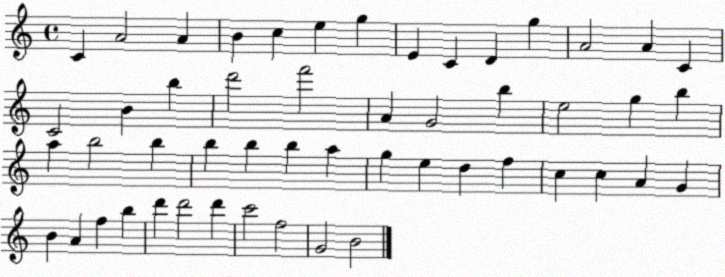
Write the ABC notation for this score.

X:1
T:
M:C
L:1/8
K:C
C2 A4 A2 | B2 c2 e2 g2 | E2 C2 D2 g2 | A4 A2 C2 |
C4 B2 b2 | d'4 f'4 | A2 G4 b2 | e4 g2 b2 |
a2 b4 b2 | b2 b2 b2 a2 | g2 e2 d2 f2 | c2 c2 A2 G2 |
B2 A2 f2 b2 | d'2 d'4 d'2 | c'4 f4 | G4 B4 |]